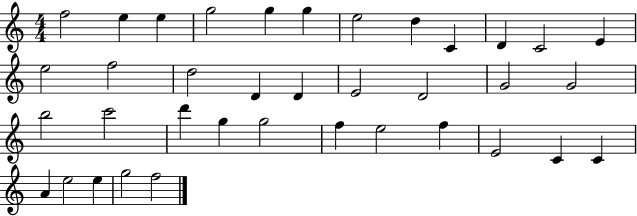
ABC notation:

X:1
T:
M:4/4
L:1/8
K:C
f4 e2 e2 | g4 g2 g2 | e4 d2 C2 | D2 C4 E2 |
e4 f4 | d4 D2 D2 | E4 D4 | G4 G4 |
b4 c'4 | d'2 g2 g4 | f2 e4 f2 | E4 C2 C2 |
A2 e4 e2 | g4 f4 |]